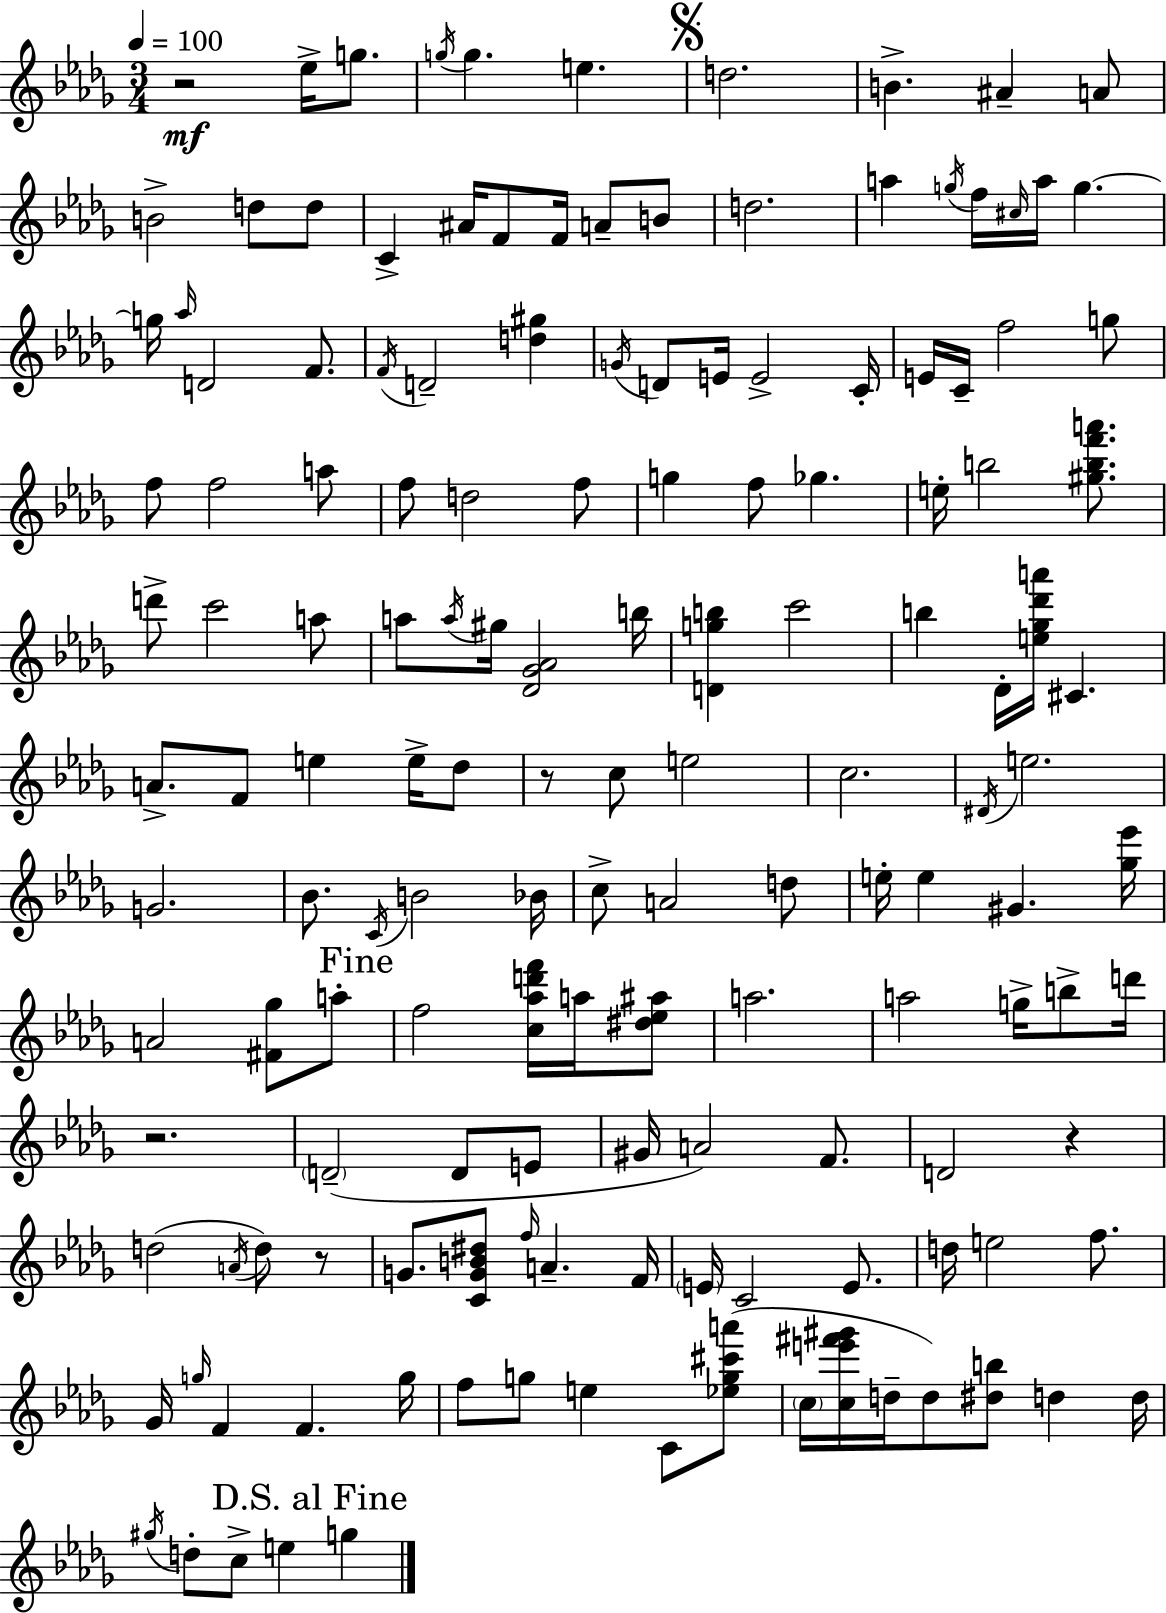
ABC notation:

X:1
T:
M:3/4
L:1/8
Q:1/4=100
K:Bbm
!mf!z4 !accent!e/2 =g3/2 | {/=g/2} =g3 =e3 !segno!| =d6 | !accent!=B3 !tenuto!^A2 =A |
!accent!=B4 =d =d | !accent!C2 ^A/2 F F/2 !tenuto!=A =B | =d6 | =a2 {/=g/2} f/2 {^c/2} =a/2 =g3- |
=g/2 {a/2} =D4 F3/2 | {/F/2} !tenuto!=D4 [=d^g]2 | {/=G/2} =D =E/2 !accent!=E4 .C/2 | =E/2 !tenuto!C/2 f4 =g |
f f4 =a | f =d4 f | =g2 f _g3 | .=e/2 =b4 [^g=bf'=a']3/2 |
!accent!=d' c'4 =a | =a {/=a/2} ^g/2 [D_G_A]4 =b/2 | [=D=g=b]2 c'4 | =b2 .D/2 [=egd'=a']/2 ^C3 |
!accent!=A3/2 F =e2 !accent!=e/2 d | z c =e4 | c6 | {/^D/2} =e6 |
=G6 | B3/2 {/C/2} =B4 _B/2 | !accent!c =A4 =d | .=e/2 =e2 ^G3 [_g_e']/2 |
=A4 [^Fg] .=a "^Fine"| f4 [ca=d'f']/2 =a/2 [^de^a] | =a6 | =a4 !accent!=g/2 !accent!=b =d'/2 |
z6 | (!tenuto!=D4 =D =E | ^G/2 =A4) F3/2 | =D4 z2 |
(=d4 {/=A/2} =d) z | =G3/2 [C=G=B^d] {f/2} !tenuto!=A3 F/2 | =E/2 C4 =E3/2 | =d/2 =e4 f3/2 |
G/2 {=g/2} F2 F3 =g/2 | f =g =e2 C ([_e=g^c'=a'] | c/2 [c=e'^f'^g']/2 !tenuto!=d/2 =d) [^d=b] =d2 =d/2 | {/^g/2} .=d !accent!c =e2 =g2 "^D.S. al Fine"|]